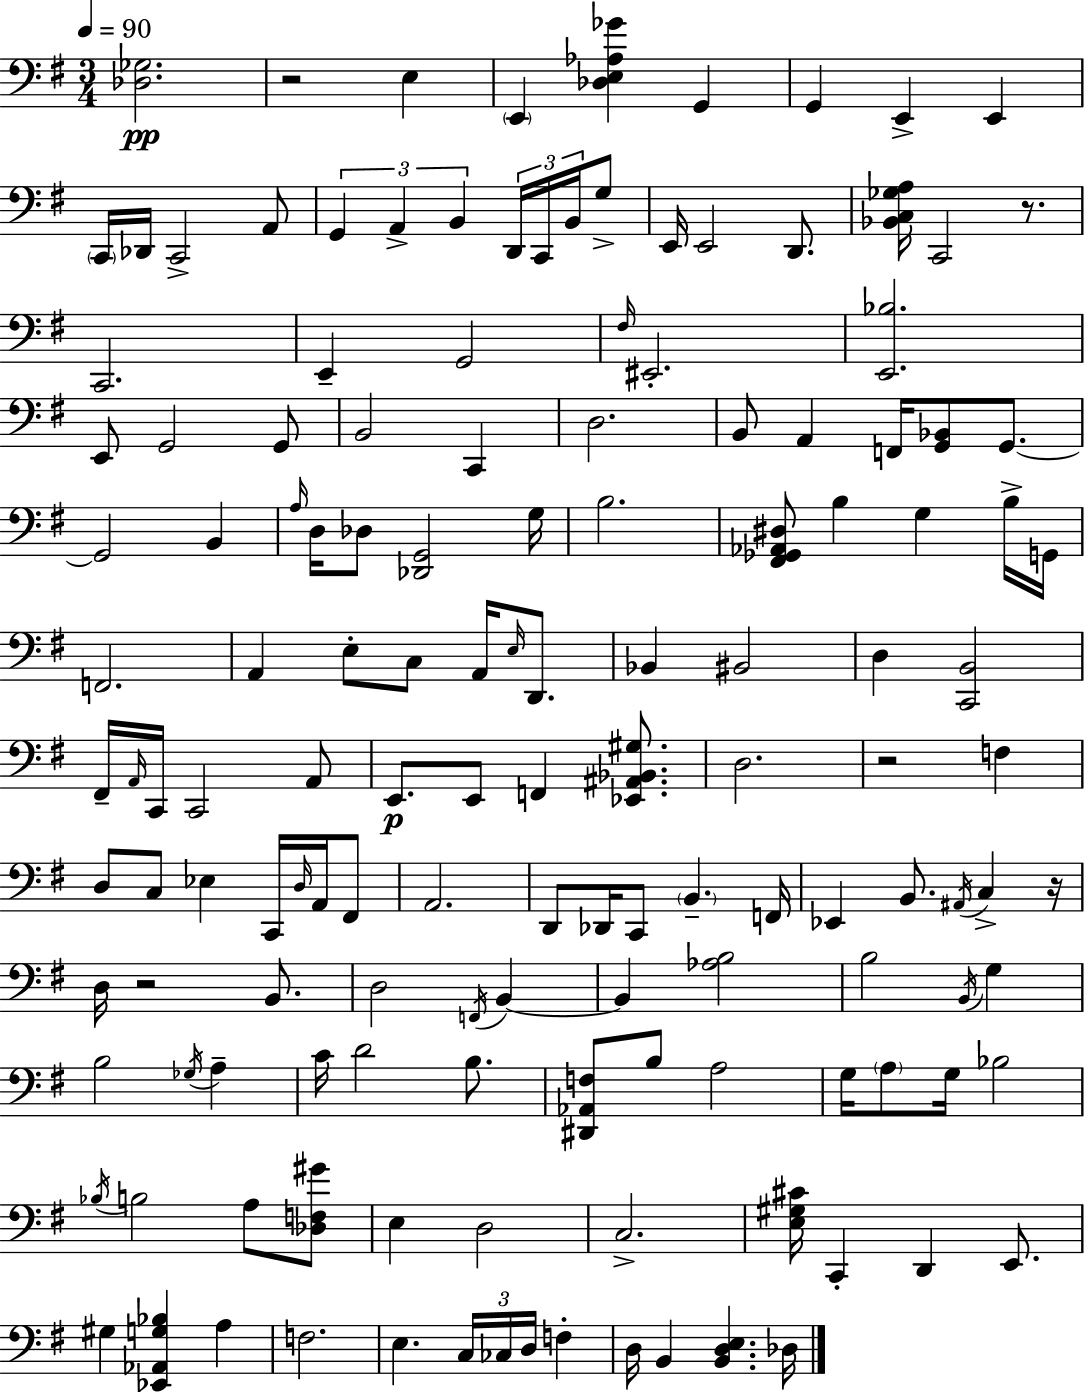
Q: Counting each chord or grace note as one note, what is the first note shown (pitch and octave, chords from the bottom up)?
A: [Db3,Gb3]